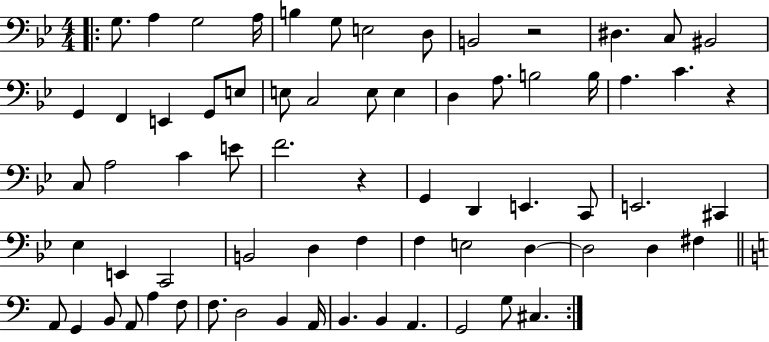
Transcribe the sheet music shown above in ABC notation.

X:1
T:
M:4/4
L:1/8
K:Bb clef=bass
|: G,3/2 A,2 G,4 A,/2 | =B,2 G, =E,4 D, | =B,,4 z4 | ^D,3 C, ^B,,4 |
G,,2 F,,2 =E,,2 G,, =E, | =E, C,4 =E, =E,2 | D,2 A,3/2 =B,4 =B,/2 | A,3 C3 z2 |
C, A,4 C2 =E | F6 z2 | G,,2 D,,2 =E,,3 C,, | =E,,6 ^C,,2 |
E,2 =E,,2 C,,4 | =B,,4 D,2 F,2 | F,2 =E,4 D,2- | D,4 D,2 ^F,2 ||
K:Am clef=bass
A,, G,,2 B,, A,, A,2 F, | F,3/2 D,4 B,,2 A,,/2 | B,,3 B,,2 A,,3 | G,,4 G, ^C,3 :|